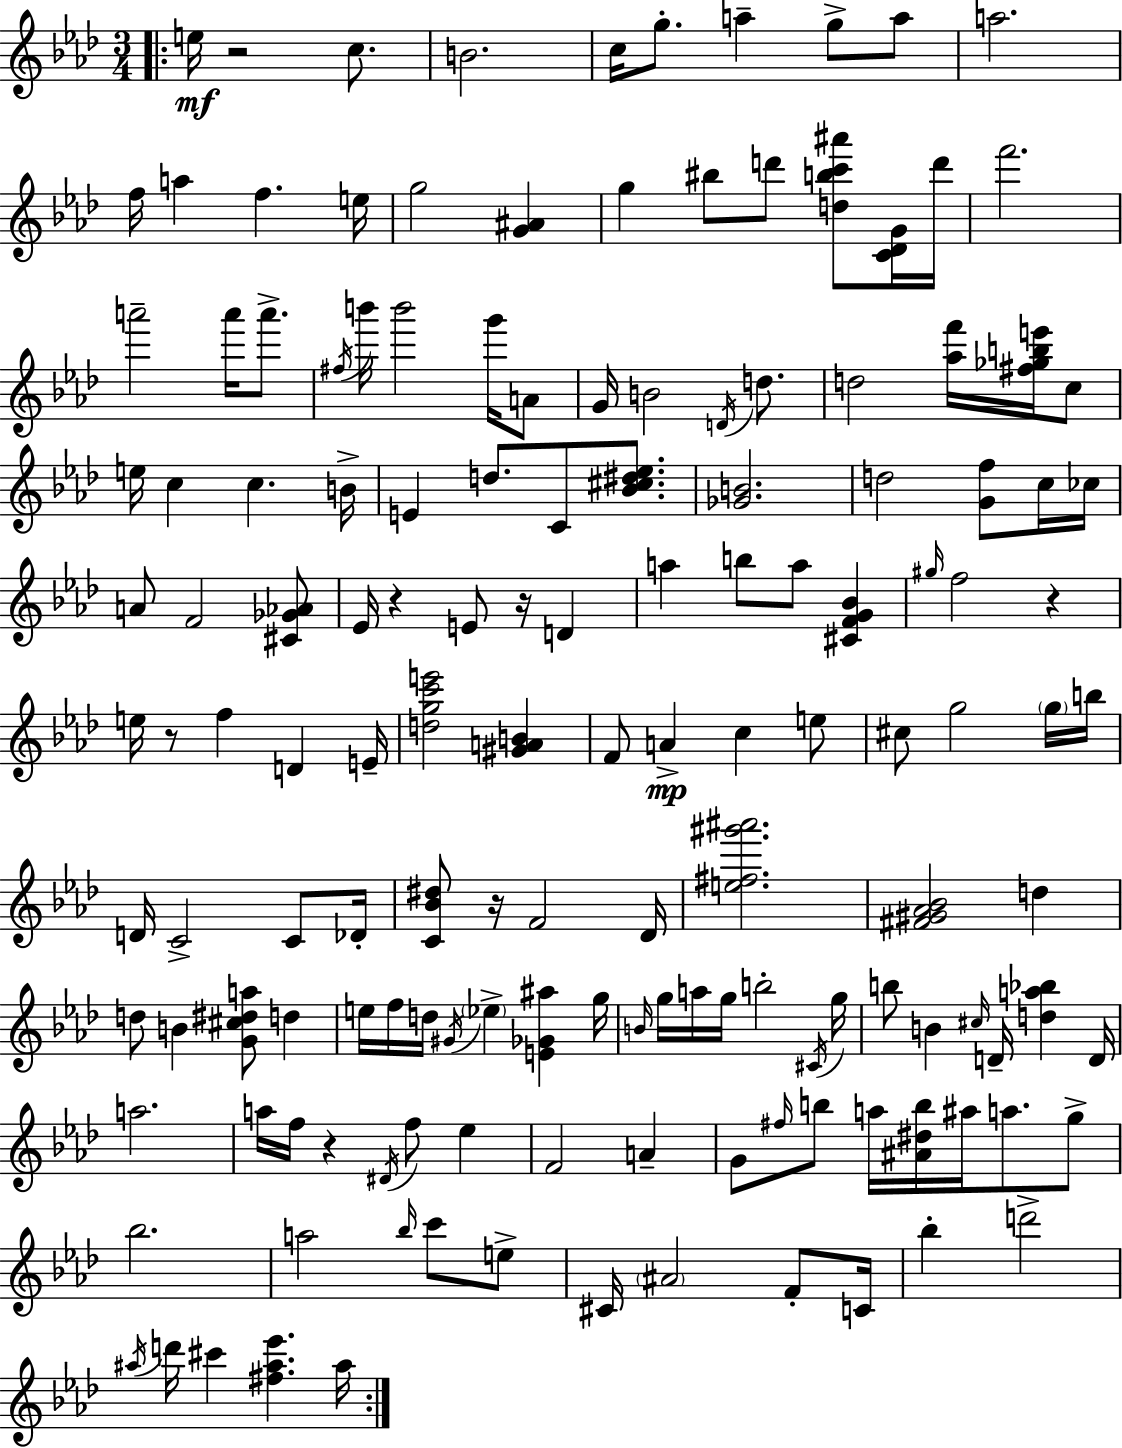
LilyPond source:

{
  \clef treble
  \numericTimeSignature
  \time 3/4
  \key aes \major
  \repeat volta 2 { \bar ".|:" e''16\mf r2 c''8. | b'2. | c''16 g''8.-. a''4-- g''8-> a''8 | a''2. | \break f''16 a''4 f''4. e''16 | g''2 <g' ais'>4 | g''4 bis''8 d'''8 <d'' b'' c''' ais'''>8 <c' des' g'>16 d'''16 | f'''2. | \break a'''2-- a'''16 a'''8.-> | \acciaccatura { fis''16 } b'''16 b'''2 g'''16 a'8 | g'16 b'2 \acciaccatura { d'16 } d''8. | d''2 <aes'' f'''>16 <fis'' ges'' b'' e'''>16 c''8 | \break e''16 c''4 c''4. b'16-> | e'4 d''8. c'8 <bes' cis'' dis'' ees''>8. | <ges' b'>2. | d''2 <g' f''>8 c''16 ces''16 | \break a'8 f'2 <cis' ges' aes'>8 | ees'16 r4 e'8 r16 d'4 | a''4 b''8 a''8 <cis' f' g' bes'>4 | \grace { gis''16 } f''2 r4 | \break e''16 r8 f''4 d'4 e'16-- | <d'' g'' c''' e'''>2 <gis' a' b'>4 | f'8 a'4->\mp c''4 e''8 | cis''8 g''2 \parenthesize g''16 b''16 | \break d'16 c'2-> c'8 des'16-. | <c' bes' dis''>8 r16 f'2 des'16 | <e'' fis'' gis''' ais'''>2. | <fis' gis' aes' bes'>2 d''4 | \break d''8 b'4 <g' cis'' dis'' a''>8 d''4 | e''16 f''16 d''16 \acciaccatura { gis'16 } \parenthesize ees''4-> <e' ges' ais''>4 g''16 | \grace { b'16 } g''16 a''16 g''16 b''2-. \acciaccatura { cis'16 } g''16 | b''8 b'4 \grace { cis''16 } d'16-- <d'' a'' bes''>4 d'16 | \break a''2. | a''16 f''16 r4 \acciaccatura { dis'16 } f''8 ees''4 | f'2 a'4-- | g'8 \grace { fis''16 } b''8 a''16 <ais' dis'' b''>16 ais''16 a''8. g''8-> | \break bes''2. | a''2 \grace { bes''16 } c'''8 e''8-> | cis'16 \parenthesize ais'2 f'8-. c'16 | bes''4-. d'''2-> | \break \acciaccatura { ais''16 } d'''16 cis'''4 <fis'' ais'' ees'''>4. ais''16 | }
}